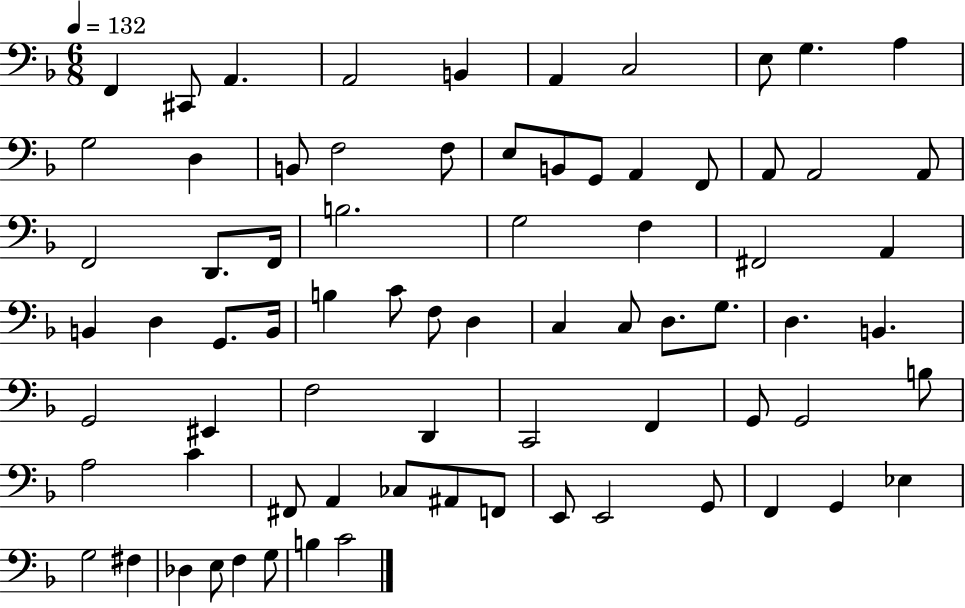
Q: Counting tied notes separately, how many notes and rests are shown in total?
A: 75